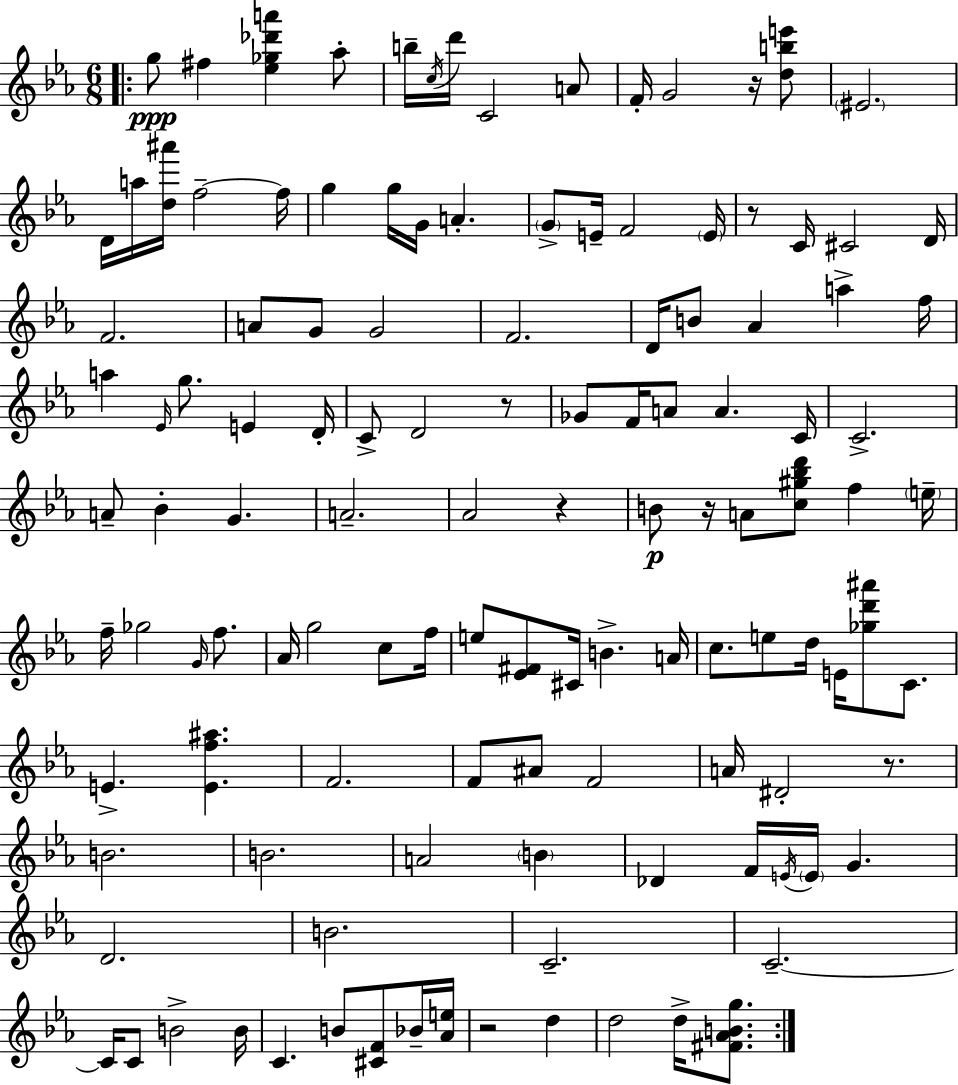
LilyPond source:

{
  \clef treble
  \numericTimeSignature
  \time 6/8
  \key c \minor
  \repeat volta 2 { \bar ".|:" g''8\ppp fis''4 <ees'' ges'' des''' a'''>4 aes''8-. | b''16-- \acciaccatura { c''16 } d'''16 c'2 a'8 | f'16-. g'2 r16 <d'' b'' e'''>8 | \parenthesize eis'2. | \break d'16 a''16 <d'' ais'''>16 f''2--~ f''16 | g''4 g''16 g'16 a'4.-. | \parenthesize g'8-> e'16-- f'2 \parenthesize e'16 | r8 c'16 cis'2 d'16 | \break f'2. | a'8 g'8 g'2 | f'2. | d'16 b'8 aes'4 a''4-> f''16 | \break a''4 \grace { ees'16 } g''8. e'4 d'16-. | c'8-> d'2 r8 | ges'8 f'16 a'8 a'4. c'16 | c'2.-> | \break a'8-- bes'4-. g'4. | a'2.-- | aes'2 r4 | b'8\p r16 a'8 <c'' gis'' bes'' d'''>8 f''4 \parenthesize e''16-- | \break f''16-- ges''2 \grace { g'16 } f''8. | aes'16 g''2 c''8 f''16 | e''8 <ees' fis'>8 cis'16 b'4.-> a'16 | c''8. e''8 d''16 e'16 <ges'' d''' ais'''>8 c'8. | \break e'4.-> <e' f'' ais''>4. | f'2. | f'8 ais'8 f'2 | a'16 dis'2-. r8. | \break b'2. | b'2. | a'2 \parenthesize b'4 | des'4 f'16 \acciaccatura { e'16 } \parenthesize e'16 g'4. | \break d'2. | b'2. | c'2.-- | c'2.--~ | \break c'16 c'8 b'2-> b'16 | c'4. b'8 <cis' f'>8 bes'16-- <aes' e''>16 | r2 d''4 | d''2 d''16-> <fis' aes' b' g''>8. | \break }
}